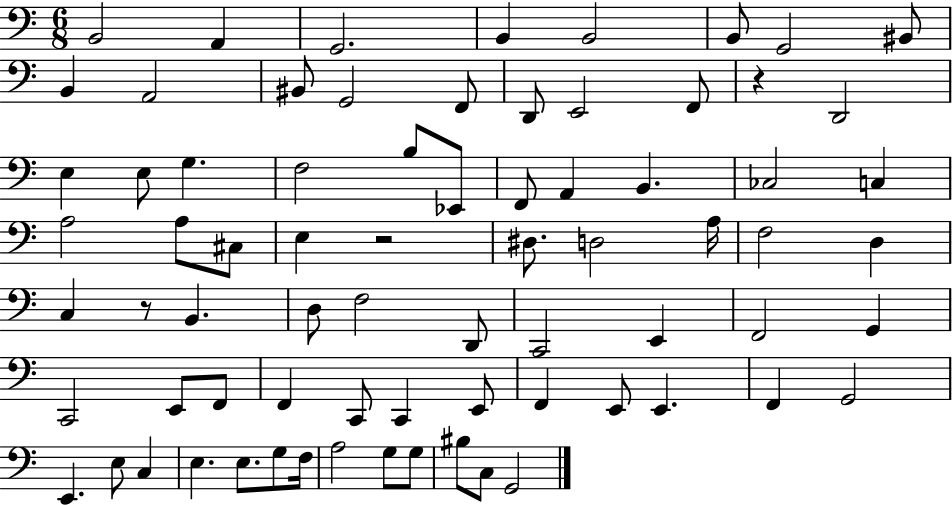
B2/h A2/q G2/h. B2/q B2/h B2/e G2/h B#2/e B2/q A2/h B#2/e G2/h F2/e D2/e E2/h F2/e R/q D2/h E3/q E3/e G3/q. F3/h B3/e Eb2/e F2/e A2/q B2/q. Cb3/h C3/q A3/h A3/e C#3/e E3/q R/h D#3/e. D3/h A3/s F3/h D3/q C3/q R/e B2/q. D3/e F3/h D2/e C2/h E2/q F2/h G2/q C2/h E2/e F2/e F2/q C2/e C2/q E2/e F2/q E2/e E2/q. F2/q G2/h E2/q. E3/e C3/q E3/q. E3/e. G3/e F3/s A3/h G3/e G3/e B#3/e C3/e G2/h